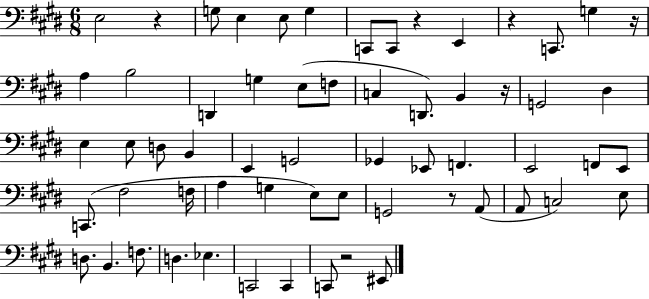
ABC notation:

X:1
T:
M:6/8
L:1/8
K:E clef=bass
E,4 z2 | =G, E,2 E, =G,2 | =C,, =C,, z2 E,,2 | z2 =C,,3/2 =G,2 z/2 |
A,2 B,4 | =D,,2 =G,2 (E, =F, | =C,2 =D,,3/2) B,,2 z/2 | =G,,4 D,2 |
E,2 E, =D, B,,2 | E,,2 =G,,4 | _G,,2 _E,, =F,,3 | E,,4 =F,, E,, |
(=C,,3/2 F,4 =F,/2 | A,2 =G,2 E,) E, | =G,,4 z (A,, | A,, =C,4) E, |
=D,3/2 B,,3 =F,3/2 | =D,3 _E,3 | =C,,4 =C,,2 | =C,, z4 ^E,, |]